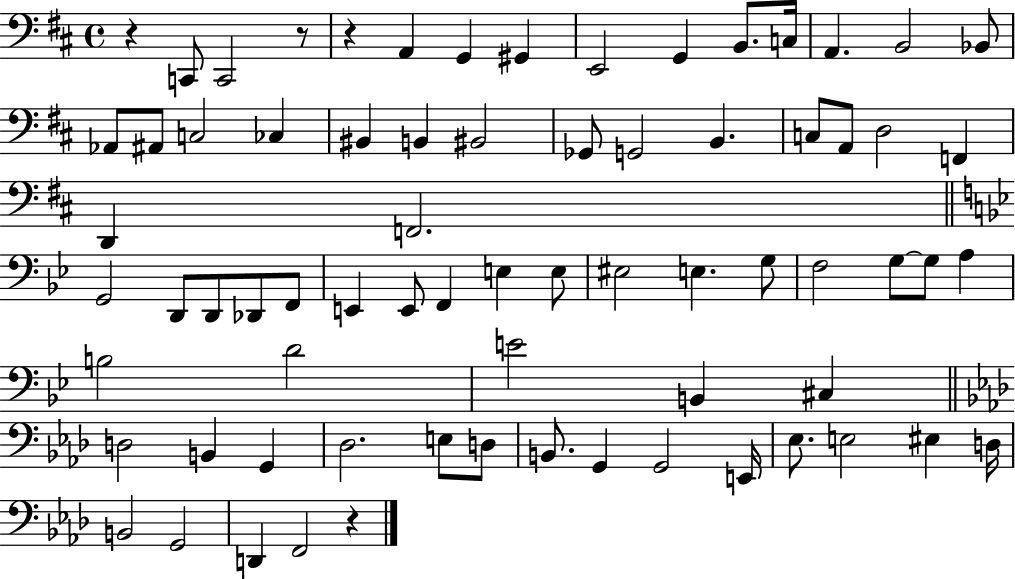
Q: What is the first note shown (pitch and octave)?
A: C2